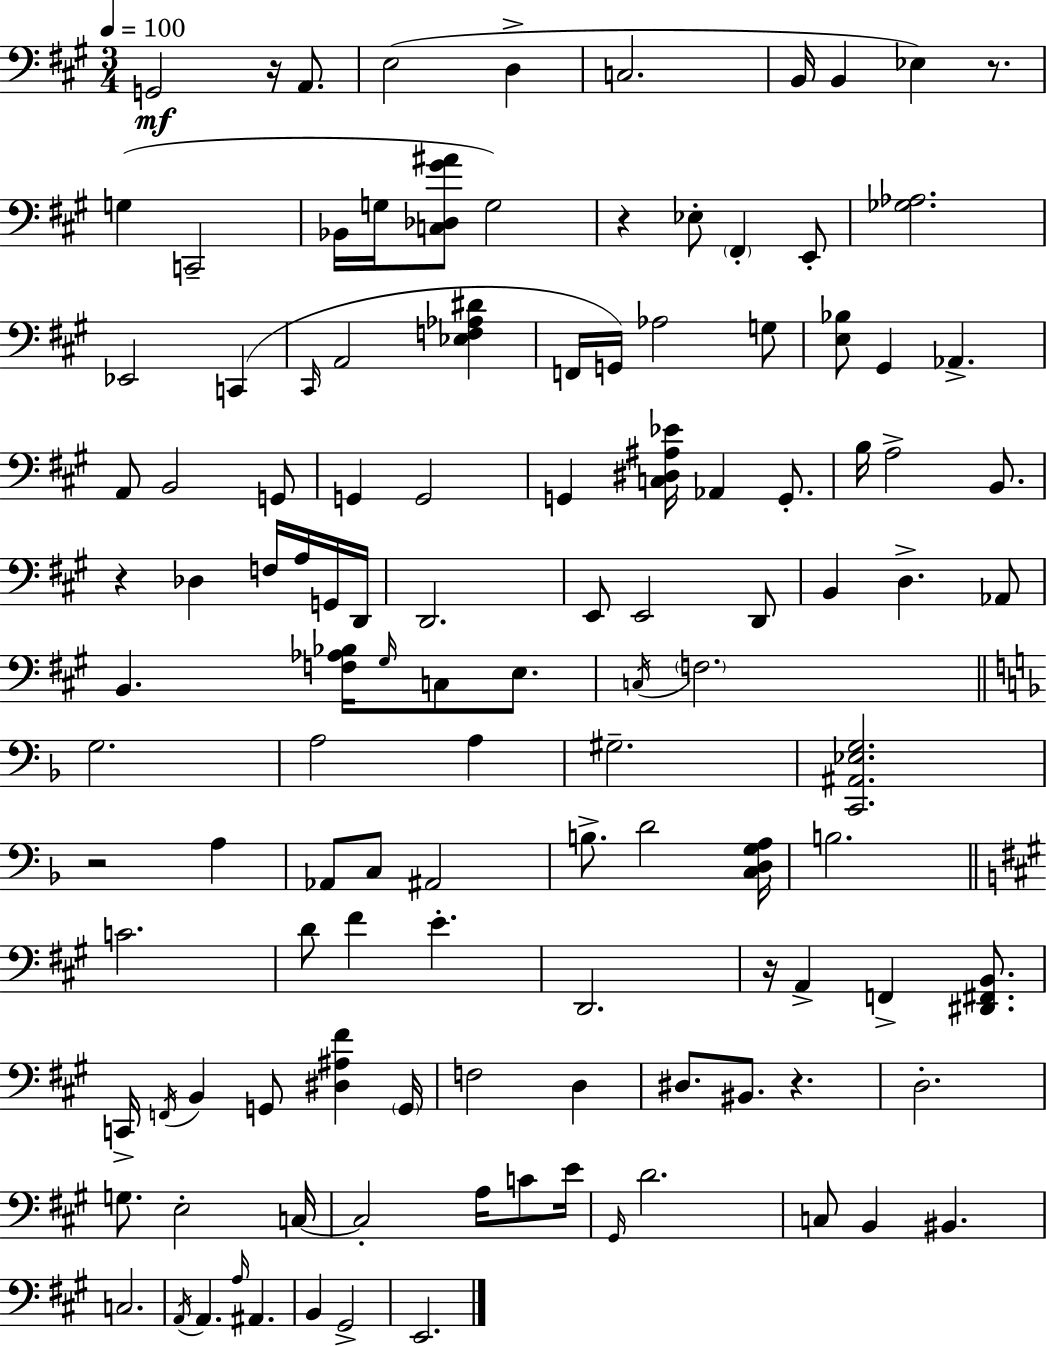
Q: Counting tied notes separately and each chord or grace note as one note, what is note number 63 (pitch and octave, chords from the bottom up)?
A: A3